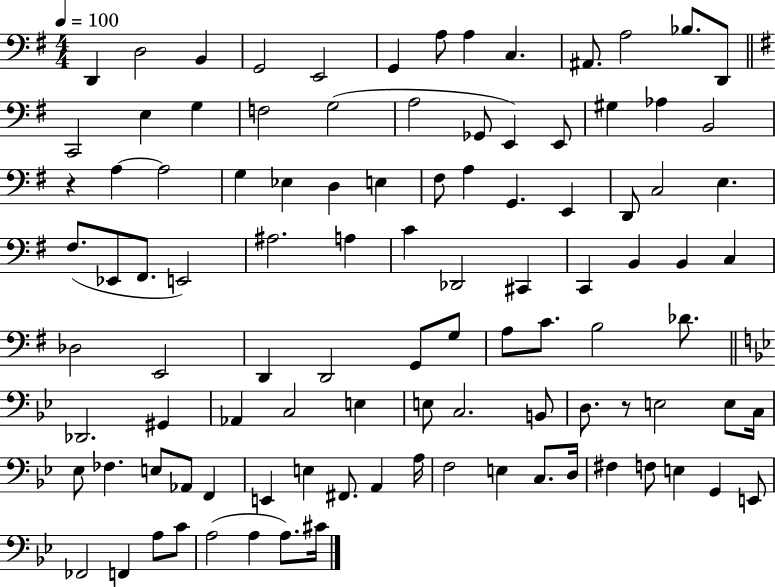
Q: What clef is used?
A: bass